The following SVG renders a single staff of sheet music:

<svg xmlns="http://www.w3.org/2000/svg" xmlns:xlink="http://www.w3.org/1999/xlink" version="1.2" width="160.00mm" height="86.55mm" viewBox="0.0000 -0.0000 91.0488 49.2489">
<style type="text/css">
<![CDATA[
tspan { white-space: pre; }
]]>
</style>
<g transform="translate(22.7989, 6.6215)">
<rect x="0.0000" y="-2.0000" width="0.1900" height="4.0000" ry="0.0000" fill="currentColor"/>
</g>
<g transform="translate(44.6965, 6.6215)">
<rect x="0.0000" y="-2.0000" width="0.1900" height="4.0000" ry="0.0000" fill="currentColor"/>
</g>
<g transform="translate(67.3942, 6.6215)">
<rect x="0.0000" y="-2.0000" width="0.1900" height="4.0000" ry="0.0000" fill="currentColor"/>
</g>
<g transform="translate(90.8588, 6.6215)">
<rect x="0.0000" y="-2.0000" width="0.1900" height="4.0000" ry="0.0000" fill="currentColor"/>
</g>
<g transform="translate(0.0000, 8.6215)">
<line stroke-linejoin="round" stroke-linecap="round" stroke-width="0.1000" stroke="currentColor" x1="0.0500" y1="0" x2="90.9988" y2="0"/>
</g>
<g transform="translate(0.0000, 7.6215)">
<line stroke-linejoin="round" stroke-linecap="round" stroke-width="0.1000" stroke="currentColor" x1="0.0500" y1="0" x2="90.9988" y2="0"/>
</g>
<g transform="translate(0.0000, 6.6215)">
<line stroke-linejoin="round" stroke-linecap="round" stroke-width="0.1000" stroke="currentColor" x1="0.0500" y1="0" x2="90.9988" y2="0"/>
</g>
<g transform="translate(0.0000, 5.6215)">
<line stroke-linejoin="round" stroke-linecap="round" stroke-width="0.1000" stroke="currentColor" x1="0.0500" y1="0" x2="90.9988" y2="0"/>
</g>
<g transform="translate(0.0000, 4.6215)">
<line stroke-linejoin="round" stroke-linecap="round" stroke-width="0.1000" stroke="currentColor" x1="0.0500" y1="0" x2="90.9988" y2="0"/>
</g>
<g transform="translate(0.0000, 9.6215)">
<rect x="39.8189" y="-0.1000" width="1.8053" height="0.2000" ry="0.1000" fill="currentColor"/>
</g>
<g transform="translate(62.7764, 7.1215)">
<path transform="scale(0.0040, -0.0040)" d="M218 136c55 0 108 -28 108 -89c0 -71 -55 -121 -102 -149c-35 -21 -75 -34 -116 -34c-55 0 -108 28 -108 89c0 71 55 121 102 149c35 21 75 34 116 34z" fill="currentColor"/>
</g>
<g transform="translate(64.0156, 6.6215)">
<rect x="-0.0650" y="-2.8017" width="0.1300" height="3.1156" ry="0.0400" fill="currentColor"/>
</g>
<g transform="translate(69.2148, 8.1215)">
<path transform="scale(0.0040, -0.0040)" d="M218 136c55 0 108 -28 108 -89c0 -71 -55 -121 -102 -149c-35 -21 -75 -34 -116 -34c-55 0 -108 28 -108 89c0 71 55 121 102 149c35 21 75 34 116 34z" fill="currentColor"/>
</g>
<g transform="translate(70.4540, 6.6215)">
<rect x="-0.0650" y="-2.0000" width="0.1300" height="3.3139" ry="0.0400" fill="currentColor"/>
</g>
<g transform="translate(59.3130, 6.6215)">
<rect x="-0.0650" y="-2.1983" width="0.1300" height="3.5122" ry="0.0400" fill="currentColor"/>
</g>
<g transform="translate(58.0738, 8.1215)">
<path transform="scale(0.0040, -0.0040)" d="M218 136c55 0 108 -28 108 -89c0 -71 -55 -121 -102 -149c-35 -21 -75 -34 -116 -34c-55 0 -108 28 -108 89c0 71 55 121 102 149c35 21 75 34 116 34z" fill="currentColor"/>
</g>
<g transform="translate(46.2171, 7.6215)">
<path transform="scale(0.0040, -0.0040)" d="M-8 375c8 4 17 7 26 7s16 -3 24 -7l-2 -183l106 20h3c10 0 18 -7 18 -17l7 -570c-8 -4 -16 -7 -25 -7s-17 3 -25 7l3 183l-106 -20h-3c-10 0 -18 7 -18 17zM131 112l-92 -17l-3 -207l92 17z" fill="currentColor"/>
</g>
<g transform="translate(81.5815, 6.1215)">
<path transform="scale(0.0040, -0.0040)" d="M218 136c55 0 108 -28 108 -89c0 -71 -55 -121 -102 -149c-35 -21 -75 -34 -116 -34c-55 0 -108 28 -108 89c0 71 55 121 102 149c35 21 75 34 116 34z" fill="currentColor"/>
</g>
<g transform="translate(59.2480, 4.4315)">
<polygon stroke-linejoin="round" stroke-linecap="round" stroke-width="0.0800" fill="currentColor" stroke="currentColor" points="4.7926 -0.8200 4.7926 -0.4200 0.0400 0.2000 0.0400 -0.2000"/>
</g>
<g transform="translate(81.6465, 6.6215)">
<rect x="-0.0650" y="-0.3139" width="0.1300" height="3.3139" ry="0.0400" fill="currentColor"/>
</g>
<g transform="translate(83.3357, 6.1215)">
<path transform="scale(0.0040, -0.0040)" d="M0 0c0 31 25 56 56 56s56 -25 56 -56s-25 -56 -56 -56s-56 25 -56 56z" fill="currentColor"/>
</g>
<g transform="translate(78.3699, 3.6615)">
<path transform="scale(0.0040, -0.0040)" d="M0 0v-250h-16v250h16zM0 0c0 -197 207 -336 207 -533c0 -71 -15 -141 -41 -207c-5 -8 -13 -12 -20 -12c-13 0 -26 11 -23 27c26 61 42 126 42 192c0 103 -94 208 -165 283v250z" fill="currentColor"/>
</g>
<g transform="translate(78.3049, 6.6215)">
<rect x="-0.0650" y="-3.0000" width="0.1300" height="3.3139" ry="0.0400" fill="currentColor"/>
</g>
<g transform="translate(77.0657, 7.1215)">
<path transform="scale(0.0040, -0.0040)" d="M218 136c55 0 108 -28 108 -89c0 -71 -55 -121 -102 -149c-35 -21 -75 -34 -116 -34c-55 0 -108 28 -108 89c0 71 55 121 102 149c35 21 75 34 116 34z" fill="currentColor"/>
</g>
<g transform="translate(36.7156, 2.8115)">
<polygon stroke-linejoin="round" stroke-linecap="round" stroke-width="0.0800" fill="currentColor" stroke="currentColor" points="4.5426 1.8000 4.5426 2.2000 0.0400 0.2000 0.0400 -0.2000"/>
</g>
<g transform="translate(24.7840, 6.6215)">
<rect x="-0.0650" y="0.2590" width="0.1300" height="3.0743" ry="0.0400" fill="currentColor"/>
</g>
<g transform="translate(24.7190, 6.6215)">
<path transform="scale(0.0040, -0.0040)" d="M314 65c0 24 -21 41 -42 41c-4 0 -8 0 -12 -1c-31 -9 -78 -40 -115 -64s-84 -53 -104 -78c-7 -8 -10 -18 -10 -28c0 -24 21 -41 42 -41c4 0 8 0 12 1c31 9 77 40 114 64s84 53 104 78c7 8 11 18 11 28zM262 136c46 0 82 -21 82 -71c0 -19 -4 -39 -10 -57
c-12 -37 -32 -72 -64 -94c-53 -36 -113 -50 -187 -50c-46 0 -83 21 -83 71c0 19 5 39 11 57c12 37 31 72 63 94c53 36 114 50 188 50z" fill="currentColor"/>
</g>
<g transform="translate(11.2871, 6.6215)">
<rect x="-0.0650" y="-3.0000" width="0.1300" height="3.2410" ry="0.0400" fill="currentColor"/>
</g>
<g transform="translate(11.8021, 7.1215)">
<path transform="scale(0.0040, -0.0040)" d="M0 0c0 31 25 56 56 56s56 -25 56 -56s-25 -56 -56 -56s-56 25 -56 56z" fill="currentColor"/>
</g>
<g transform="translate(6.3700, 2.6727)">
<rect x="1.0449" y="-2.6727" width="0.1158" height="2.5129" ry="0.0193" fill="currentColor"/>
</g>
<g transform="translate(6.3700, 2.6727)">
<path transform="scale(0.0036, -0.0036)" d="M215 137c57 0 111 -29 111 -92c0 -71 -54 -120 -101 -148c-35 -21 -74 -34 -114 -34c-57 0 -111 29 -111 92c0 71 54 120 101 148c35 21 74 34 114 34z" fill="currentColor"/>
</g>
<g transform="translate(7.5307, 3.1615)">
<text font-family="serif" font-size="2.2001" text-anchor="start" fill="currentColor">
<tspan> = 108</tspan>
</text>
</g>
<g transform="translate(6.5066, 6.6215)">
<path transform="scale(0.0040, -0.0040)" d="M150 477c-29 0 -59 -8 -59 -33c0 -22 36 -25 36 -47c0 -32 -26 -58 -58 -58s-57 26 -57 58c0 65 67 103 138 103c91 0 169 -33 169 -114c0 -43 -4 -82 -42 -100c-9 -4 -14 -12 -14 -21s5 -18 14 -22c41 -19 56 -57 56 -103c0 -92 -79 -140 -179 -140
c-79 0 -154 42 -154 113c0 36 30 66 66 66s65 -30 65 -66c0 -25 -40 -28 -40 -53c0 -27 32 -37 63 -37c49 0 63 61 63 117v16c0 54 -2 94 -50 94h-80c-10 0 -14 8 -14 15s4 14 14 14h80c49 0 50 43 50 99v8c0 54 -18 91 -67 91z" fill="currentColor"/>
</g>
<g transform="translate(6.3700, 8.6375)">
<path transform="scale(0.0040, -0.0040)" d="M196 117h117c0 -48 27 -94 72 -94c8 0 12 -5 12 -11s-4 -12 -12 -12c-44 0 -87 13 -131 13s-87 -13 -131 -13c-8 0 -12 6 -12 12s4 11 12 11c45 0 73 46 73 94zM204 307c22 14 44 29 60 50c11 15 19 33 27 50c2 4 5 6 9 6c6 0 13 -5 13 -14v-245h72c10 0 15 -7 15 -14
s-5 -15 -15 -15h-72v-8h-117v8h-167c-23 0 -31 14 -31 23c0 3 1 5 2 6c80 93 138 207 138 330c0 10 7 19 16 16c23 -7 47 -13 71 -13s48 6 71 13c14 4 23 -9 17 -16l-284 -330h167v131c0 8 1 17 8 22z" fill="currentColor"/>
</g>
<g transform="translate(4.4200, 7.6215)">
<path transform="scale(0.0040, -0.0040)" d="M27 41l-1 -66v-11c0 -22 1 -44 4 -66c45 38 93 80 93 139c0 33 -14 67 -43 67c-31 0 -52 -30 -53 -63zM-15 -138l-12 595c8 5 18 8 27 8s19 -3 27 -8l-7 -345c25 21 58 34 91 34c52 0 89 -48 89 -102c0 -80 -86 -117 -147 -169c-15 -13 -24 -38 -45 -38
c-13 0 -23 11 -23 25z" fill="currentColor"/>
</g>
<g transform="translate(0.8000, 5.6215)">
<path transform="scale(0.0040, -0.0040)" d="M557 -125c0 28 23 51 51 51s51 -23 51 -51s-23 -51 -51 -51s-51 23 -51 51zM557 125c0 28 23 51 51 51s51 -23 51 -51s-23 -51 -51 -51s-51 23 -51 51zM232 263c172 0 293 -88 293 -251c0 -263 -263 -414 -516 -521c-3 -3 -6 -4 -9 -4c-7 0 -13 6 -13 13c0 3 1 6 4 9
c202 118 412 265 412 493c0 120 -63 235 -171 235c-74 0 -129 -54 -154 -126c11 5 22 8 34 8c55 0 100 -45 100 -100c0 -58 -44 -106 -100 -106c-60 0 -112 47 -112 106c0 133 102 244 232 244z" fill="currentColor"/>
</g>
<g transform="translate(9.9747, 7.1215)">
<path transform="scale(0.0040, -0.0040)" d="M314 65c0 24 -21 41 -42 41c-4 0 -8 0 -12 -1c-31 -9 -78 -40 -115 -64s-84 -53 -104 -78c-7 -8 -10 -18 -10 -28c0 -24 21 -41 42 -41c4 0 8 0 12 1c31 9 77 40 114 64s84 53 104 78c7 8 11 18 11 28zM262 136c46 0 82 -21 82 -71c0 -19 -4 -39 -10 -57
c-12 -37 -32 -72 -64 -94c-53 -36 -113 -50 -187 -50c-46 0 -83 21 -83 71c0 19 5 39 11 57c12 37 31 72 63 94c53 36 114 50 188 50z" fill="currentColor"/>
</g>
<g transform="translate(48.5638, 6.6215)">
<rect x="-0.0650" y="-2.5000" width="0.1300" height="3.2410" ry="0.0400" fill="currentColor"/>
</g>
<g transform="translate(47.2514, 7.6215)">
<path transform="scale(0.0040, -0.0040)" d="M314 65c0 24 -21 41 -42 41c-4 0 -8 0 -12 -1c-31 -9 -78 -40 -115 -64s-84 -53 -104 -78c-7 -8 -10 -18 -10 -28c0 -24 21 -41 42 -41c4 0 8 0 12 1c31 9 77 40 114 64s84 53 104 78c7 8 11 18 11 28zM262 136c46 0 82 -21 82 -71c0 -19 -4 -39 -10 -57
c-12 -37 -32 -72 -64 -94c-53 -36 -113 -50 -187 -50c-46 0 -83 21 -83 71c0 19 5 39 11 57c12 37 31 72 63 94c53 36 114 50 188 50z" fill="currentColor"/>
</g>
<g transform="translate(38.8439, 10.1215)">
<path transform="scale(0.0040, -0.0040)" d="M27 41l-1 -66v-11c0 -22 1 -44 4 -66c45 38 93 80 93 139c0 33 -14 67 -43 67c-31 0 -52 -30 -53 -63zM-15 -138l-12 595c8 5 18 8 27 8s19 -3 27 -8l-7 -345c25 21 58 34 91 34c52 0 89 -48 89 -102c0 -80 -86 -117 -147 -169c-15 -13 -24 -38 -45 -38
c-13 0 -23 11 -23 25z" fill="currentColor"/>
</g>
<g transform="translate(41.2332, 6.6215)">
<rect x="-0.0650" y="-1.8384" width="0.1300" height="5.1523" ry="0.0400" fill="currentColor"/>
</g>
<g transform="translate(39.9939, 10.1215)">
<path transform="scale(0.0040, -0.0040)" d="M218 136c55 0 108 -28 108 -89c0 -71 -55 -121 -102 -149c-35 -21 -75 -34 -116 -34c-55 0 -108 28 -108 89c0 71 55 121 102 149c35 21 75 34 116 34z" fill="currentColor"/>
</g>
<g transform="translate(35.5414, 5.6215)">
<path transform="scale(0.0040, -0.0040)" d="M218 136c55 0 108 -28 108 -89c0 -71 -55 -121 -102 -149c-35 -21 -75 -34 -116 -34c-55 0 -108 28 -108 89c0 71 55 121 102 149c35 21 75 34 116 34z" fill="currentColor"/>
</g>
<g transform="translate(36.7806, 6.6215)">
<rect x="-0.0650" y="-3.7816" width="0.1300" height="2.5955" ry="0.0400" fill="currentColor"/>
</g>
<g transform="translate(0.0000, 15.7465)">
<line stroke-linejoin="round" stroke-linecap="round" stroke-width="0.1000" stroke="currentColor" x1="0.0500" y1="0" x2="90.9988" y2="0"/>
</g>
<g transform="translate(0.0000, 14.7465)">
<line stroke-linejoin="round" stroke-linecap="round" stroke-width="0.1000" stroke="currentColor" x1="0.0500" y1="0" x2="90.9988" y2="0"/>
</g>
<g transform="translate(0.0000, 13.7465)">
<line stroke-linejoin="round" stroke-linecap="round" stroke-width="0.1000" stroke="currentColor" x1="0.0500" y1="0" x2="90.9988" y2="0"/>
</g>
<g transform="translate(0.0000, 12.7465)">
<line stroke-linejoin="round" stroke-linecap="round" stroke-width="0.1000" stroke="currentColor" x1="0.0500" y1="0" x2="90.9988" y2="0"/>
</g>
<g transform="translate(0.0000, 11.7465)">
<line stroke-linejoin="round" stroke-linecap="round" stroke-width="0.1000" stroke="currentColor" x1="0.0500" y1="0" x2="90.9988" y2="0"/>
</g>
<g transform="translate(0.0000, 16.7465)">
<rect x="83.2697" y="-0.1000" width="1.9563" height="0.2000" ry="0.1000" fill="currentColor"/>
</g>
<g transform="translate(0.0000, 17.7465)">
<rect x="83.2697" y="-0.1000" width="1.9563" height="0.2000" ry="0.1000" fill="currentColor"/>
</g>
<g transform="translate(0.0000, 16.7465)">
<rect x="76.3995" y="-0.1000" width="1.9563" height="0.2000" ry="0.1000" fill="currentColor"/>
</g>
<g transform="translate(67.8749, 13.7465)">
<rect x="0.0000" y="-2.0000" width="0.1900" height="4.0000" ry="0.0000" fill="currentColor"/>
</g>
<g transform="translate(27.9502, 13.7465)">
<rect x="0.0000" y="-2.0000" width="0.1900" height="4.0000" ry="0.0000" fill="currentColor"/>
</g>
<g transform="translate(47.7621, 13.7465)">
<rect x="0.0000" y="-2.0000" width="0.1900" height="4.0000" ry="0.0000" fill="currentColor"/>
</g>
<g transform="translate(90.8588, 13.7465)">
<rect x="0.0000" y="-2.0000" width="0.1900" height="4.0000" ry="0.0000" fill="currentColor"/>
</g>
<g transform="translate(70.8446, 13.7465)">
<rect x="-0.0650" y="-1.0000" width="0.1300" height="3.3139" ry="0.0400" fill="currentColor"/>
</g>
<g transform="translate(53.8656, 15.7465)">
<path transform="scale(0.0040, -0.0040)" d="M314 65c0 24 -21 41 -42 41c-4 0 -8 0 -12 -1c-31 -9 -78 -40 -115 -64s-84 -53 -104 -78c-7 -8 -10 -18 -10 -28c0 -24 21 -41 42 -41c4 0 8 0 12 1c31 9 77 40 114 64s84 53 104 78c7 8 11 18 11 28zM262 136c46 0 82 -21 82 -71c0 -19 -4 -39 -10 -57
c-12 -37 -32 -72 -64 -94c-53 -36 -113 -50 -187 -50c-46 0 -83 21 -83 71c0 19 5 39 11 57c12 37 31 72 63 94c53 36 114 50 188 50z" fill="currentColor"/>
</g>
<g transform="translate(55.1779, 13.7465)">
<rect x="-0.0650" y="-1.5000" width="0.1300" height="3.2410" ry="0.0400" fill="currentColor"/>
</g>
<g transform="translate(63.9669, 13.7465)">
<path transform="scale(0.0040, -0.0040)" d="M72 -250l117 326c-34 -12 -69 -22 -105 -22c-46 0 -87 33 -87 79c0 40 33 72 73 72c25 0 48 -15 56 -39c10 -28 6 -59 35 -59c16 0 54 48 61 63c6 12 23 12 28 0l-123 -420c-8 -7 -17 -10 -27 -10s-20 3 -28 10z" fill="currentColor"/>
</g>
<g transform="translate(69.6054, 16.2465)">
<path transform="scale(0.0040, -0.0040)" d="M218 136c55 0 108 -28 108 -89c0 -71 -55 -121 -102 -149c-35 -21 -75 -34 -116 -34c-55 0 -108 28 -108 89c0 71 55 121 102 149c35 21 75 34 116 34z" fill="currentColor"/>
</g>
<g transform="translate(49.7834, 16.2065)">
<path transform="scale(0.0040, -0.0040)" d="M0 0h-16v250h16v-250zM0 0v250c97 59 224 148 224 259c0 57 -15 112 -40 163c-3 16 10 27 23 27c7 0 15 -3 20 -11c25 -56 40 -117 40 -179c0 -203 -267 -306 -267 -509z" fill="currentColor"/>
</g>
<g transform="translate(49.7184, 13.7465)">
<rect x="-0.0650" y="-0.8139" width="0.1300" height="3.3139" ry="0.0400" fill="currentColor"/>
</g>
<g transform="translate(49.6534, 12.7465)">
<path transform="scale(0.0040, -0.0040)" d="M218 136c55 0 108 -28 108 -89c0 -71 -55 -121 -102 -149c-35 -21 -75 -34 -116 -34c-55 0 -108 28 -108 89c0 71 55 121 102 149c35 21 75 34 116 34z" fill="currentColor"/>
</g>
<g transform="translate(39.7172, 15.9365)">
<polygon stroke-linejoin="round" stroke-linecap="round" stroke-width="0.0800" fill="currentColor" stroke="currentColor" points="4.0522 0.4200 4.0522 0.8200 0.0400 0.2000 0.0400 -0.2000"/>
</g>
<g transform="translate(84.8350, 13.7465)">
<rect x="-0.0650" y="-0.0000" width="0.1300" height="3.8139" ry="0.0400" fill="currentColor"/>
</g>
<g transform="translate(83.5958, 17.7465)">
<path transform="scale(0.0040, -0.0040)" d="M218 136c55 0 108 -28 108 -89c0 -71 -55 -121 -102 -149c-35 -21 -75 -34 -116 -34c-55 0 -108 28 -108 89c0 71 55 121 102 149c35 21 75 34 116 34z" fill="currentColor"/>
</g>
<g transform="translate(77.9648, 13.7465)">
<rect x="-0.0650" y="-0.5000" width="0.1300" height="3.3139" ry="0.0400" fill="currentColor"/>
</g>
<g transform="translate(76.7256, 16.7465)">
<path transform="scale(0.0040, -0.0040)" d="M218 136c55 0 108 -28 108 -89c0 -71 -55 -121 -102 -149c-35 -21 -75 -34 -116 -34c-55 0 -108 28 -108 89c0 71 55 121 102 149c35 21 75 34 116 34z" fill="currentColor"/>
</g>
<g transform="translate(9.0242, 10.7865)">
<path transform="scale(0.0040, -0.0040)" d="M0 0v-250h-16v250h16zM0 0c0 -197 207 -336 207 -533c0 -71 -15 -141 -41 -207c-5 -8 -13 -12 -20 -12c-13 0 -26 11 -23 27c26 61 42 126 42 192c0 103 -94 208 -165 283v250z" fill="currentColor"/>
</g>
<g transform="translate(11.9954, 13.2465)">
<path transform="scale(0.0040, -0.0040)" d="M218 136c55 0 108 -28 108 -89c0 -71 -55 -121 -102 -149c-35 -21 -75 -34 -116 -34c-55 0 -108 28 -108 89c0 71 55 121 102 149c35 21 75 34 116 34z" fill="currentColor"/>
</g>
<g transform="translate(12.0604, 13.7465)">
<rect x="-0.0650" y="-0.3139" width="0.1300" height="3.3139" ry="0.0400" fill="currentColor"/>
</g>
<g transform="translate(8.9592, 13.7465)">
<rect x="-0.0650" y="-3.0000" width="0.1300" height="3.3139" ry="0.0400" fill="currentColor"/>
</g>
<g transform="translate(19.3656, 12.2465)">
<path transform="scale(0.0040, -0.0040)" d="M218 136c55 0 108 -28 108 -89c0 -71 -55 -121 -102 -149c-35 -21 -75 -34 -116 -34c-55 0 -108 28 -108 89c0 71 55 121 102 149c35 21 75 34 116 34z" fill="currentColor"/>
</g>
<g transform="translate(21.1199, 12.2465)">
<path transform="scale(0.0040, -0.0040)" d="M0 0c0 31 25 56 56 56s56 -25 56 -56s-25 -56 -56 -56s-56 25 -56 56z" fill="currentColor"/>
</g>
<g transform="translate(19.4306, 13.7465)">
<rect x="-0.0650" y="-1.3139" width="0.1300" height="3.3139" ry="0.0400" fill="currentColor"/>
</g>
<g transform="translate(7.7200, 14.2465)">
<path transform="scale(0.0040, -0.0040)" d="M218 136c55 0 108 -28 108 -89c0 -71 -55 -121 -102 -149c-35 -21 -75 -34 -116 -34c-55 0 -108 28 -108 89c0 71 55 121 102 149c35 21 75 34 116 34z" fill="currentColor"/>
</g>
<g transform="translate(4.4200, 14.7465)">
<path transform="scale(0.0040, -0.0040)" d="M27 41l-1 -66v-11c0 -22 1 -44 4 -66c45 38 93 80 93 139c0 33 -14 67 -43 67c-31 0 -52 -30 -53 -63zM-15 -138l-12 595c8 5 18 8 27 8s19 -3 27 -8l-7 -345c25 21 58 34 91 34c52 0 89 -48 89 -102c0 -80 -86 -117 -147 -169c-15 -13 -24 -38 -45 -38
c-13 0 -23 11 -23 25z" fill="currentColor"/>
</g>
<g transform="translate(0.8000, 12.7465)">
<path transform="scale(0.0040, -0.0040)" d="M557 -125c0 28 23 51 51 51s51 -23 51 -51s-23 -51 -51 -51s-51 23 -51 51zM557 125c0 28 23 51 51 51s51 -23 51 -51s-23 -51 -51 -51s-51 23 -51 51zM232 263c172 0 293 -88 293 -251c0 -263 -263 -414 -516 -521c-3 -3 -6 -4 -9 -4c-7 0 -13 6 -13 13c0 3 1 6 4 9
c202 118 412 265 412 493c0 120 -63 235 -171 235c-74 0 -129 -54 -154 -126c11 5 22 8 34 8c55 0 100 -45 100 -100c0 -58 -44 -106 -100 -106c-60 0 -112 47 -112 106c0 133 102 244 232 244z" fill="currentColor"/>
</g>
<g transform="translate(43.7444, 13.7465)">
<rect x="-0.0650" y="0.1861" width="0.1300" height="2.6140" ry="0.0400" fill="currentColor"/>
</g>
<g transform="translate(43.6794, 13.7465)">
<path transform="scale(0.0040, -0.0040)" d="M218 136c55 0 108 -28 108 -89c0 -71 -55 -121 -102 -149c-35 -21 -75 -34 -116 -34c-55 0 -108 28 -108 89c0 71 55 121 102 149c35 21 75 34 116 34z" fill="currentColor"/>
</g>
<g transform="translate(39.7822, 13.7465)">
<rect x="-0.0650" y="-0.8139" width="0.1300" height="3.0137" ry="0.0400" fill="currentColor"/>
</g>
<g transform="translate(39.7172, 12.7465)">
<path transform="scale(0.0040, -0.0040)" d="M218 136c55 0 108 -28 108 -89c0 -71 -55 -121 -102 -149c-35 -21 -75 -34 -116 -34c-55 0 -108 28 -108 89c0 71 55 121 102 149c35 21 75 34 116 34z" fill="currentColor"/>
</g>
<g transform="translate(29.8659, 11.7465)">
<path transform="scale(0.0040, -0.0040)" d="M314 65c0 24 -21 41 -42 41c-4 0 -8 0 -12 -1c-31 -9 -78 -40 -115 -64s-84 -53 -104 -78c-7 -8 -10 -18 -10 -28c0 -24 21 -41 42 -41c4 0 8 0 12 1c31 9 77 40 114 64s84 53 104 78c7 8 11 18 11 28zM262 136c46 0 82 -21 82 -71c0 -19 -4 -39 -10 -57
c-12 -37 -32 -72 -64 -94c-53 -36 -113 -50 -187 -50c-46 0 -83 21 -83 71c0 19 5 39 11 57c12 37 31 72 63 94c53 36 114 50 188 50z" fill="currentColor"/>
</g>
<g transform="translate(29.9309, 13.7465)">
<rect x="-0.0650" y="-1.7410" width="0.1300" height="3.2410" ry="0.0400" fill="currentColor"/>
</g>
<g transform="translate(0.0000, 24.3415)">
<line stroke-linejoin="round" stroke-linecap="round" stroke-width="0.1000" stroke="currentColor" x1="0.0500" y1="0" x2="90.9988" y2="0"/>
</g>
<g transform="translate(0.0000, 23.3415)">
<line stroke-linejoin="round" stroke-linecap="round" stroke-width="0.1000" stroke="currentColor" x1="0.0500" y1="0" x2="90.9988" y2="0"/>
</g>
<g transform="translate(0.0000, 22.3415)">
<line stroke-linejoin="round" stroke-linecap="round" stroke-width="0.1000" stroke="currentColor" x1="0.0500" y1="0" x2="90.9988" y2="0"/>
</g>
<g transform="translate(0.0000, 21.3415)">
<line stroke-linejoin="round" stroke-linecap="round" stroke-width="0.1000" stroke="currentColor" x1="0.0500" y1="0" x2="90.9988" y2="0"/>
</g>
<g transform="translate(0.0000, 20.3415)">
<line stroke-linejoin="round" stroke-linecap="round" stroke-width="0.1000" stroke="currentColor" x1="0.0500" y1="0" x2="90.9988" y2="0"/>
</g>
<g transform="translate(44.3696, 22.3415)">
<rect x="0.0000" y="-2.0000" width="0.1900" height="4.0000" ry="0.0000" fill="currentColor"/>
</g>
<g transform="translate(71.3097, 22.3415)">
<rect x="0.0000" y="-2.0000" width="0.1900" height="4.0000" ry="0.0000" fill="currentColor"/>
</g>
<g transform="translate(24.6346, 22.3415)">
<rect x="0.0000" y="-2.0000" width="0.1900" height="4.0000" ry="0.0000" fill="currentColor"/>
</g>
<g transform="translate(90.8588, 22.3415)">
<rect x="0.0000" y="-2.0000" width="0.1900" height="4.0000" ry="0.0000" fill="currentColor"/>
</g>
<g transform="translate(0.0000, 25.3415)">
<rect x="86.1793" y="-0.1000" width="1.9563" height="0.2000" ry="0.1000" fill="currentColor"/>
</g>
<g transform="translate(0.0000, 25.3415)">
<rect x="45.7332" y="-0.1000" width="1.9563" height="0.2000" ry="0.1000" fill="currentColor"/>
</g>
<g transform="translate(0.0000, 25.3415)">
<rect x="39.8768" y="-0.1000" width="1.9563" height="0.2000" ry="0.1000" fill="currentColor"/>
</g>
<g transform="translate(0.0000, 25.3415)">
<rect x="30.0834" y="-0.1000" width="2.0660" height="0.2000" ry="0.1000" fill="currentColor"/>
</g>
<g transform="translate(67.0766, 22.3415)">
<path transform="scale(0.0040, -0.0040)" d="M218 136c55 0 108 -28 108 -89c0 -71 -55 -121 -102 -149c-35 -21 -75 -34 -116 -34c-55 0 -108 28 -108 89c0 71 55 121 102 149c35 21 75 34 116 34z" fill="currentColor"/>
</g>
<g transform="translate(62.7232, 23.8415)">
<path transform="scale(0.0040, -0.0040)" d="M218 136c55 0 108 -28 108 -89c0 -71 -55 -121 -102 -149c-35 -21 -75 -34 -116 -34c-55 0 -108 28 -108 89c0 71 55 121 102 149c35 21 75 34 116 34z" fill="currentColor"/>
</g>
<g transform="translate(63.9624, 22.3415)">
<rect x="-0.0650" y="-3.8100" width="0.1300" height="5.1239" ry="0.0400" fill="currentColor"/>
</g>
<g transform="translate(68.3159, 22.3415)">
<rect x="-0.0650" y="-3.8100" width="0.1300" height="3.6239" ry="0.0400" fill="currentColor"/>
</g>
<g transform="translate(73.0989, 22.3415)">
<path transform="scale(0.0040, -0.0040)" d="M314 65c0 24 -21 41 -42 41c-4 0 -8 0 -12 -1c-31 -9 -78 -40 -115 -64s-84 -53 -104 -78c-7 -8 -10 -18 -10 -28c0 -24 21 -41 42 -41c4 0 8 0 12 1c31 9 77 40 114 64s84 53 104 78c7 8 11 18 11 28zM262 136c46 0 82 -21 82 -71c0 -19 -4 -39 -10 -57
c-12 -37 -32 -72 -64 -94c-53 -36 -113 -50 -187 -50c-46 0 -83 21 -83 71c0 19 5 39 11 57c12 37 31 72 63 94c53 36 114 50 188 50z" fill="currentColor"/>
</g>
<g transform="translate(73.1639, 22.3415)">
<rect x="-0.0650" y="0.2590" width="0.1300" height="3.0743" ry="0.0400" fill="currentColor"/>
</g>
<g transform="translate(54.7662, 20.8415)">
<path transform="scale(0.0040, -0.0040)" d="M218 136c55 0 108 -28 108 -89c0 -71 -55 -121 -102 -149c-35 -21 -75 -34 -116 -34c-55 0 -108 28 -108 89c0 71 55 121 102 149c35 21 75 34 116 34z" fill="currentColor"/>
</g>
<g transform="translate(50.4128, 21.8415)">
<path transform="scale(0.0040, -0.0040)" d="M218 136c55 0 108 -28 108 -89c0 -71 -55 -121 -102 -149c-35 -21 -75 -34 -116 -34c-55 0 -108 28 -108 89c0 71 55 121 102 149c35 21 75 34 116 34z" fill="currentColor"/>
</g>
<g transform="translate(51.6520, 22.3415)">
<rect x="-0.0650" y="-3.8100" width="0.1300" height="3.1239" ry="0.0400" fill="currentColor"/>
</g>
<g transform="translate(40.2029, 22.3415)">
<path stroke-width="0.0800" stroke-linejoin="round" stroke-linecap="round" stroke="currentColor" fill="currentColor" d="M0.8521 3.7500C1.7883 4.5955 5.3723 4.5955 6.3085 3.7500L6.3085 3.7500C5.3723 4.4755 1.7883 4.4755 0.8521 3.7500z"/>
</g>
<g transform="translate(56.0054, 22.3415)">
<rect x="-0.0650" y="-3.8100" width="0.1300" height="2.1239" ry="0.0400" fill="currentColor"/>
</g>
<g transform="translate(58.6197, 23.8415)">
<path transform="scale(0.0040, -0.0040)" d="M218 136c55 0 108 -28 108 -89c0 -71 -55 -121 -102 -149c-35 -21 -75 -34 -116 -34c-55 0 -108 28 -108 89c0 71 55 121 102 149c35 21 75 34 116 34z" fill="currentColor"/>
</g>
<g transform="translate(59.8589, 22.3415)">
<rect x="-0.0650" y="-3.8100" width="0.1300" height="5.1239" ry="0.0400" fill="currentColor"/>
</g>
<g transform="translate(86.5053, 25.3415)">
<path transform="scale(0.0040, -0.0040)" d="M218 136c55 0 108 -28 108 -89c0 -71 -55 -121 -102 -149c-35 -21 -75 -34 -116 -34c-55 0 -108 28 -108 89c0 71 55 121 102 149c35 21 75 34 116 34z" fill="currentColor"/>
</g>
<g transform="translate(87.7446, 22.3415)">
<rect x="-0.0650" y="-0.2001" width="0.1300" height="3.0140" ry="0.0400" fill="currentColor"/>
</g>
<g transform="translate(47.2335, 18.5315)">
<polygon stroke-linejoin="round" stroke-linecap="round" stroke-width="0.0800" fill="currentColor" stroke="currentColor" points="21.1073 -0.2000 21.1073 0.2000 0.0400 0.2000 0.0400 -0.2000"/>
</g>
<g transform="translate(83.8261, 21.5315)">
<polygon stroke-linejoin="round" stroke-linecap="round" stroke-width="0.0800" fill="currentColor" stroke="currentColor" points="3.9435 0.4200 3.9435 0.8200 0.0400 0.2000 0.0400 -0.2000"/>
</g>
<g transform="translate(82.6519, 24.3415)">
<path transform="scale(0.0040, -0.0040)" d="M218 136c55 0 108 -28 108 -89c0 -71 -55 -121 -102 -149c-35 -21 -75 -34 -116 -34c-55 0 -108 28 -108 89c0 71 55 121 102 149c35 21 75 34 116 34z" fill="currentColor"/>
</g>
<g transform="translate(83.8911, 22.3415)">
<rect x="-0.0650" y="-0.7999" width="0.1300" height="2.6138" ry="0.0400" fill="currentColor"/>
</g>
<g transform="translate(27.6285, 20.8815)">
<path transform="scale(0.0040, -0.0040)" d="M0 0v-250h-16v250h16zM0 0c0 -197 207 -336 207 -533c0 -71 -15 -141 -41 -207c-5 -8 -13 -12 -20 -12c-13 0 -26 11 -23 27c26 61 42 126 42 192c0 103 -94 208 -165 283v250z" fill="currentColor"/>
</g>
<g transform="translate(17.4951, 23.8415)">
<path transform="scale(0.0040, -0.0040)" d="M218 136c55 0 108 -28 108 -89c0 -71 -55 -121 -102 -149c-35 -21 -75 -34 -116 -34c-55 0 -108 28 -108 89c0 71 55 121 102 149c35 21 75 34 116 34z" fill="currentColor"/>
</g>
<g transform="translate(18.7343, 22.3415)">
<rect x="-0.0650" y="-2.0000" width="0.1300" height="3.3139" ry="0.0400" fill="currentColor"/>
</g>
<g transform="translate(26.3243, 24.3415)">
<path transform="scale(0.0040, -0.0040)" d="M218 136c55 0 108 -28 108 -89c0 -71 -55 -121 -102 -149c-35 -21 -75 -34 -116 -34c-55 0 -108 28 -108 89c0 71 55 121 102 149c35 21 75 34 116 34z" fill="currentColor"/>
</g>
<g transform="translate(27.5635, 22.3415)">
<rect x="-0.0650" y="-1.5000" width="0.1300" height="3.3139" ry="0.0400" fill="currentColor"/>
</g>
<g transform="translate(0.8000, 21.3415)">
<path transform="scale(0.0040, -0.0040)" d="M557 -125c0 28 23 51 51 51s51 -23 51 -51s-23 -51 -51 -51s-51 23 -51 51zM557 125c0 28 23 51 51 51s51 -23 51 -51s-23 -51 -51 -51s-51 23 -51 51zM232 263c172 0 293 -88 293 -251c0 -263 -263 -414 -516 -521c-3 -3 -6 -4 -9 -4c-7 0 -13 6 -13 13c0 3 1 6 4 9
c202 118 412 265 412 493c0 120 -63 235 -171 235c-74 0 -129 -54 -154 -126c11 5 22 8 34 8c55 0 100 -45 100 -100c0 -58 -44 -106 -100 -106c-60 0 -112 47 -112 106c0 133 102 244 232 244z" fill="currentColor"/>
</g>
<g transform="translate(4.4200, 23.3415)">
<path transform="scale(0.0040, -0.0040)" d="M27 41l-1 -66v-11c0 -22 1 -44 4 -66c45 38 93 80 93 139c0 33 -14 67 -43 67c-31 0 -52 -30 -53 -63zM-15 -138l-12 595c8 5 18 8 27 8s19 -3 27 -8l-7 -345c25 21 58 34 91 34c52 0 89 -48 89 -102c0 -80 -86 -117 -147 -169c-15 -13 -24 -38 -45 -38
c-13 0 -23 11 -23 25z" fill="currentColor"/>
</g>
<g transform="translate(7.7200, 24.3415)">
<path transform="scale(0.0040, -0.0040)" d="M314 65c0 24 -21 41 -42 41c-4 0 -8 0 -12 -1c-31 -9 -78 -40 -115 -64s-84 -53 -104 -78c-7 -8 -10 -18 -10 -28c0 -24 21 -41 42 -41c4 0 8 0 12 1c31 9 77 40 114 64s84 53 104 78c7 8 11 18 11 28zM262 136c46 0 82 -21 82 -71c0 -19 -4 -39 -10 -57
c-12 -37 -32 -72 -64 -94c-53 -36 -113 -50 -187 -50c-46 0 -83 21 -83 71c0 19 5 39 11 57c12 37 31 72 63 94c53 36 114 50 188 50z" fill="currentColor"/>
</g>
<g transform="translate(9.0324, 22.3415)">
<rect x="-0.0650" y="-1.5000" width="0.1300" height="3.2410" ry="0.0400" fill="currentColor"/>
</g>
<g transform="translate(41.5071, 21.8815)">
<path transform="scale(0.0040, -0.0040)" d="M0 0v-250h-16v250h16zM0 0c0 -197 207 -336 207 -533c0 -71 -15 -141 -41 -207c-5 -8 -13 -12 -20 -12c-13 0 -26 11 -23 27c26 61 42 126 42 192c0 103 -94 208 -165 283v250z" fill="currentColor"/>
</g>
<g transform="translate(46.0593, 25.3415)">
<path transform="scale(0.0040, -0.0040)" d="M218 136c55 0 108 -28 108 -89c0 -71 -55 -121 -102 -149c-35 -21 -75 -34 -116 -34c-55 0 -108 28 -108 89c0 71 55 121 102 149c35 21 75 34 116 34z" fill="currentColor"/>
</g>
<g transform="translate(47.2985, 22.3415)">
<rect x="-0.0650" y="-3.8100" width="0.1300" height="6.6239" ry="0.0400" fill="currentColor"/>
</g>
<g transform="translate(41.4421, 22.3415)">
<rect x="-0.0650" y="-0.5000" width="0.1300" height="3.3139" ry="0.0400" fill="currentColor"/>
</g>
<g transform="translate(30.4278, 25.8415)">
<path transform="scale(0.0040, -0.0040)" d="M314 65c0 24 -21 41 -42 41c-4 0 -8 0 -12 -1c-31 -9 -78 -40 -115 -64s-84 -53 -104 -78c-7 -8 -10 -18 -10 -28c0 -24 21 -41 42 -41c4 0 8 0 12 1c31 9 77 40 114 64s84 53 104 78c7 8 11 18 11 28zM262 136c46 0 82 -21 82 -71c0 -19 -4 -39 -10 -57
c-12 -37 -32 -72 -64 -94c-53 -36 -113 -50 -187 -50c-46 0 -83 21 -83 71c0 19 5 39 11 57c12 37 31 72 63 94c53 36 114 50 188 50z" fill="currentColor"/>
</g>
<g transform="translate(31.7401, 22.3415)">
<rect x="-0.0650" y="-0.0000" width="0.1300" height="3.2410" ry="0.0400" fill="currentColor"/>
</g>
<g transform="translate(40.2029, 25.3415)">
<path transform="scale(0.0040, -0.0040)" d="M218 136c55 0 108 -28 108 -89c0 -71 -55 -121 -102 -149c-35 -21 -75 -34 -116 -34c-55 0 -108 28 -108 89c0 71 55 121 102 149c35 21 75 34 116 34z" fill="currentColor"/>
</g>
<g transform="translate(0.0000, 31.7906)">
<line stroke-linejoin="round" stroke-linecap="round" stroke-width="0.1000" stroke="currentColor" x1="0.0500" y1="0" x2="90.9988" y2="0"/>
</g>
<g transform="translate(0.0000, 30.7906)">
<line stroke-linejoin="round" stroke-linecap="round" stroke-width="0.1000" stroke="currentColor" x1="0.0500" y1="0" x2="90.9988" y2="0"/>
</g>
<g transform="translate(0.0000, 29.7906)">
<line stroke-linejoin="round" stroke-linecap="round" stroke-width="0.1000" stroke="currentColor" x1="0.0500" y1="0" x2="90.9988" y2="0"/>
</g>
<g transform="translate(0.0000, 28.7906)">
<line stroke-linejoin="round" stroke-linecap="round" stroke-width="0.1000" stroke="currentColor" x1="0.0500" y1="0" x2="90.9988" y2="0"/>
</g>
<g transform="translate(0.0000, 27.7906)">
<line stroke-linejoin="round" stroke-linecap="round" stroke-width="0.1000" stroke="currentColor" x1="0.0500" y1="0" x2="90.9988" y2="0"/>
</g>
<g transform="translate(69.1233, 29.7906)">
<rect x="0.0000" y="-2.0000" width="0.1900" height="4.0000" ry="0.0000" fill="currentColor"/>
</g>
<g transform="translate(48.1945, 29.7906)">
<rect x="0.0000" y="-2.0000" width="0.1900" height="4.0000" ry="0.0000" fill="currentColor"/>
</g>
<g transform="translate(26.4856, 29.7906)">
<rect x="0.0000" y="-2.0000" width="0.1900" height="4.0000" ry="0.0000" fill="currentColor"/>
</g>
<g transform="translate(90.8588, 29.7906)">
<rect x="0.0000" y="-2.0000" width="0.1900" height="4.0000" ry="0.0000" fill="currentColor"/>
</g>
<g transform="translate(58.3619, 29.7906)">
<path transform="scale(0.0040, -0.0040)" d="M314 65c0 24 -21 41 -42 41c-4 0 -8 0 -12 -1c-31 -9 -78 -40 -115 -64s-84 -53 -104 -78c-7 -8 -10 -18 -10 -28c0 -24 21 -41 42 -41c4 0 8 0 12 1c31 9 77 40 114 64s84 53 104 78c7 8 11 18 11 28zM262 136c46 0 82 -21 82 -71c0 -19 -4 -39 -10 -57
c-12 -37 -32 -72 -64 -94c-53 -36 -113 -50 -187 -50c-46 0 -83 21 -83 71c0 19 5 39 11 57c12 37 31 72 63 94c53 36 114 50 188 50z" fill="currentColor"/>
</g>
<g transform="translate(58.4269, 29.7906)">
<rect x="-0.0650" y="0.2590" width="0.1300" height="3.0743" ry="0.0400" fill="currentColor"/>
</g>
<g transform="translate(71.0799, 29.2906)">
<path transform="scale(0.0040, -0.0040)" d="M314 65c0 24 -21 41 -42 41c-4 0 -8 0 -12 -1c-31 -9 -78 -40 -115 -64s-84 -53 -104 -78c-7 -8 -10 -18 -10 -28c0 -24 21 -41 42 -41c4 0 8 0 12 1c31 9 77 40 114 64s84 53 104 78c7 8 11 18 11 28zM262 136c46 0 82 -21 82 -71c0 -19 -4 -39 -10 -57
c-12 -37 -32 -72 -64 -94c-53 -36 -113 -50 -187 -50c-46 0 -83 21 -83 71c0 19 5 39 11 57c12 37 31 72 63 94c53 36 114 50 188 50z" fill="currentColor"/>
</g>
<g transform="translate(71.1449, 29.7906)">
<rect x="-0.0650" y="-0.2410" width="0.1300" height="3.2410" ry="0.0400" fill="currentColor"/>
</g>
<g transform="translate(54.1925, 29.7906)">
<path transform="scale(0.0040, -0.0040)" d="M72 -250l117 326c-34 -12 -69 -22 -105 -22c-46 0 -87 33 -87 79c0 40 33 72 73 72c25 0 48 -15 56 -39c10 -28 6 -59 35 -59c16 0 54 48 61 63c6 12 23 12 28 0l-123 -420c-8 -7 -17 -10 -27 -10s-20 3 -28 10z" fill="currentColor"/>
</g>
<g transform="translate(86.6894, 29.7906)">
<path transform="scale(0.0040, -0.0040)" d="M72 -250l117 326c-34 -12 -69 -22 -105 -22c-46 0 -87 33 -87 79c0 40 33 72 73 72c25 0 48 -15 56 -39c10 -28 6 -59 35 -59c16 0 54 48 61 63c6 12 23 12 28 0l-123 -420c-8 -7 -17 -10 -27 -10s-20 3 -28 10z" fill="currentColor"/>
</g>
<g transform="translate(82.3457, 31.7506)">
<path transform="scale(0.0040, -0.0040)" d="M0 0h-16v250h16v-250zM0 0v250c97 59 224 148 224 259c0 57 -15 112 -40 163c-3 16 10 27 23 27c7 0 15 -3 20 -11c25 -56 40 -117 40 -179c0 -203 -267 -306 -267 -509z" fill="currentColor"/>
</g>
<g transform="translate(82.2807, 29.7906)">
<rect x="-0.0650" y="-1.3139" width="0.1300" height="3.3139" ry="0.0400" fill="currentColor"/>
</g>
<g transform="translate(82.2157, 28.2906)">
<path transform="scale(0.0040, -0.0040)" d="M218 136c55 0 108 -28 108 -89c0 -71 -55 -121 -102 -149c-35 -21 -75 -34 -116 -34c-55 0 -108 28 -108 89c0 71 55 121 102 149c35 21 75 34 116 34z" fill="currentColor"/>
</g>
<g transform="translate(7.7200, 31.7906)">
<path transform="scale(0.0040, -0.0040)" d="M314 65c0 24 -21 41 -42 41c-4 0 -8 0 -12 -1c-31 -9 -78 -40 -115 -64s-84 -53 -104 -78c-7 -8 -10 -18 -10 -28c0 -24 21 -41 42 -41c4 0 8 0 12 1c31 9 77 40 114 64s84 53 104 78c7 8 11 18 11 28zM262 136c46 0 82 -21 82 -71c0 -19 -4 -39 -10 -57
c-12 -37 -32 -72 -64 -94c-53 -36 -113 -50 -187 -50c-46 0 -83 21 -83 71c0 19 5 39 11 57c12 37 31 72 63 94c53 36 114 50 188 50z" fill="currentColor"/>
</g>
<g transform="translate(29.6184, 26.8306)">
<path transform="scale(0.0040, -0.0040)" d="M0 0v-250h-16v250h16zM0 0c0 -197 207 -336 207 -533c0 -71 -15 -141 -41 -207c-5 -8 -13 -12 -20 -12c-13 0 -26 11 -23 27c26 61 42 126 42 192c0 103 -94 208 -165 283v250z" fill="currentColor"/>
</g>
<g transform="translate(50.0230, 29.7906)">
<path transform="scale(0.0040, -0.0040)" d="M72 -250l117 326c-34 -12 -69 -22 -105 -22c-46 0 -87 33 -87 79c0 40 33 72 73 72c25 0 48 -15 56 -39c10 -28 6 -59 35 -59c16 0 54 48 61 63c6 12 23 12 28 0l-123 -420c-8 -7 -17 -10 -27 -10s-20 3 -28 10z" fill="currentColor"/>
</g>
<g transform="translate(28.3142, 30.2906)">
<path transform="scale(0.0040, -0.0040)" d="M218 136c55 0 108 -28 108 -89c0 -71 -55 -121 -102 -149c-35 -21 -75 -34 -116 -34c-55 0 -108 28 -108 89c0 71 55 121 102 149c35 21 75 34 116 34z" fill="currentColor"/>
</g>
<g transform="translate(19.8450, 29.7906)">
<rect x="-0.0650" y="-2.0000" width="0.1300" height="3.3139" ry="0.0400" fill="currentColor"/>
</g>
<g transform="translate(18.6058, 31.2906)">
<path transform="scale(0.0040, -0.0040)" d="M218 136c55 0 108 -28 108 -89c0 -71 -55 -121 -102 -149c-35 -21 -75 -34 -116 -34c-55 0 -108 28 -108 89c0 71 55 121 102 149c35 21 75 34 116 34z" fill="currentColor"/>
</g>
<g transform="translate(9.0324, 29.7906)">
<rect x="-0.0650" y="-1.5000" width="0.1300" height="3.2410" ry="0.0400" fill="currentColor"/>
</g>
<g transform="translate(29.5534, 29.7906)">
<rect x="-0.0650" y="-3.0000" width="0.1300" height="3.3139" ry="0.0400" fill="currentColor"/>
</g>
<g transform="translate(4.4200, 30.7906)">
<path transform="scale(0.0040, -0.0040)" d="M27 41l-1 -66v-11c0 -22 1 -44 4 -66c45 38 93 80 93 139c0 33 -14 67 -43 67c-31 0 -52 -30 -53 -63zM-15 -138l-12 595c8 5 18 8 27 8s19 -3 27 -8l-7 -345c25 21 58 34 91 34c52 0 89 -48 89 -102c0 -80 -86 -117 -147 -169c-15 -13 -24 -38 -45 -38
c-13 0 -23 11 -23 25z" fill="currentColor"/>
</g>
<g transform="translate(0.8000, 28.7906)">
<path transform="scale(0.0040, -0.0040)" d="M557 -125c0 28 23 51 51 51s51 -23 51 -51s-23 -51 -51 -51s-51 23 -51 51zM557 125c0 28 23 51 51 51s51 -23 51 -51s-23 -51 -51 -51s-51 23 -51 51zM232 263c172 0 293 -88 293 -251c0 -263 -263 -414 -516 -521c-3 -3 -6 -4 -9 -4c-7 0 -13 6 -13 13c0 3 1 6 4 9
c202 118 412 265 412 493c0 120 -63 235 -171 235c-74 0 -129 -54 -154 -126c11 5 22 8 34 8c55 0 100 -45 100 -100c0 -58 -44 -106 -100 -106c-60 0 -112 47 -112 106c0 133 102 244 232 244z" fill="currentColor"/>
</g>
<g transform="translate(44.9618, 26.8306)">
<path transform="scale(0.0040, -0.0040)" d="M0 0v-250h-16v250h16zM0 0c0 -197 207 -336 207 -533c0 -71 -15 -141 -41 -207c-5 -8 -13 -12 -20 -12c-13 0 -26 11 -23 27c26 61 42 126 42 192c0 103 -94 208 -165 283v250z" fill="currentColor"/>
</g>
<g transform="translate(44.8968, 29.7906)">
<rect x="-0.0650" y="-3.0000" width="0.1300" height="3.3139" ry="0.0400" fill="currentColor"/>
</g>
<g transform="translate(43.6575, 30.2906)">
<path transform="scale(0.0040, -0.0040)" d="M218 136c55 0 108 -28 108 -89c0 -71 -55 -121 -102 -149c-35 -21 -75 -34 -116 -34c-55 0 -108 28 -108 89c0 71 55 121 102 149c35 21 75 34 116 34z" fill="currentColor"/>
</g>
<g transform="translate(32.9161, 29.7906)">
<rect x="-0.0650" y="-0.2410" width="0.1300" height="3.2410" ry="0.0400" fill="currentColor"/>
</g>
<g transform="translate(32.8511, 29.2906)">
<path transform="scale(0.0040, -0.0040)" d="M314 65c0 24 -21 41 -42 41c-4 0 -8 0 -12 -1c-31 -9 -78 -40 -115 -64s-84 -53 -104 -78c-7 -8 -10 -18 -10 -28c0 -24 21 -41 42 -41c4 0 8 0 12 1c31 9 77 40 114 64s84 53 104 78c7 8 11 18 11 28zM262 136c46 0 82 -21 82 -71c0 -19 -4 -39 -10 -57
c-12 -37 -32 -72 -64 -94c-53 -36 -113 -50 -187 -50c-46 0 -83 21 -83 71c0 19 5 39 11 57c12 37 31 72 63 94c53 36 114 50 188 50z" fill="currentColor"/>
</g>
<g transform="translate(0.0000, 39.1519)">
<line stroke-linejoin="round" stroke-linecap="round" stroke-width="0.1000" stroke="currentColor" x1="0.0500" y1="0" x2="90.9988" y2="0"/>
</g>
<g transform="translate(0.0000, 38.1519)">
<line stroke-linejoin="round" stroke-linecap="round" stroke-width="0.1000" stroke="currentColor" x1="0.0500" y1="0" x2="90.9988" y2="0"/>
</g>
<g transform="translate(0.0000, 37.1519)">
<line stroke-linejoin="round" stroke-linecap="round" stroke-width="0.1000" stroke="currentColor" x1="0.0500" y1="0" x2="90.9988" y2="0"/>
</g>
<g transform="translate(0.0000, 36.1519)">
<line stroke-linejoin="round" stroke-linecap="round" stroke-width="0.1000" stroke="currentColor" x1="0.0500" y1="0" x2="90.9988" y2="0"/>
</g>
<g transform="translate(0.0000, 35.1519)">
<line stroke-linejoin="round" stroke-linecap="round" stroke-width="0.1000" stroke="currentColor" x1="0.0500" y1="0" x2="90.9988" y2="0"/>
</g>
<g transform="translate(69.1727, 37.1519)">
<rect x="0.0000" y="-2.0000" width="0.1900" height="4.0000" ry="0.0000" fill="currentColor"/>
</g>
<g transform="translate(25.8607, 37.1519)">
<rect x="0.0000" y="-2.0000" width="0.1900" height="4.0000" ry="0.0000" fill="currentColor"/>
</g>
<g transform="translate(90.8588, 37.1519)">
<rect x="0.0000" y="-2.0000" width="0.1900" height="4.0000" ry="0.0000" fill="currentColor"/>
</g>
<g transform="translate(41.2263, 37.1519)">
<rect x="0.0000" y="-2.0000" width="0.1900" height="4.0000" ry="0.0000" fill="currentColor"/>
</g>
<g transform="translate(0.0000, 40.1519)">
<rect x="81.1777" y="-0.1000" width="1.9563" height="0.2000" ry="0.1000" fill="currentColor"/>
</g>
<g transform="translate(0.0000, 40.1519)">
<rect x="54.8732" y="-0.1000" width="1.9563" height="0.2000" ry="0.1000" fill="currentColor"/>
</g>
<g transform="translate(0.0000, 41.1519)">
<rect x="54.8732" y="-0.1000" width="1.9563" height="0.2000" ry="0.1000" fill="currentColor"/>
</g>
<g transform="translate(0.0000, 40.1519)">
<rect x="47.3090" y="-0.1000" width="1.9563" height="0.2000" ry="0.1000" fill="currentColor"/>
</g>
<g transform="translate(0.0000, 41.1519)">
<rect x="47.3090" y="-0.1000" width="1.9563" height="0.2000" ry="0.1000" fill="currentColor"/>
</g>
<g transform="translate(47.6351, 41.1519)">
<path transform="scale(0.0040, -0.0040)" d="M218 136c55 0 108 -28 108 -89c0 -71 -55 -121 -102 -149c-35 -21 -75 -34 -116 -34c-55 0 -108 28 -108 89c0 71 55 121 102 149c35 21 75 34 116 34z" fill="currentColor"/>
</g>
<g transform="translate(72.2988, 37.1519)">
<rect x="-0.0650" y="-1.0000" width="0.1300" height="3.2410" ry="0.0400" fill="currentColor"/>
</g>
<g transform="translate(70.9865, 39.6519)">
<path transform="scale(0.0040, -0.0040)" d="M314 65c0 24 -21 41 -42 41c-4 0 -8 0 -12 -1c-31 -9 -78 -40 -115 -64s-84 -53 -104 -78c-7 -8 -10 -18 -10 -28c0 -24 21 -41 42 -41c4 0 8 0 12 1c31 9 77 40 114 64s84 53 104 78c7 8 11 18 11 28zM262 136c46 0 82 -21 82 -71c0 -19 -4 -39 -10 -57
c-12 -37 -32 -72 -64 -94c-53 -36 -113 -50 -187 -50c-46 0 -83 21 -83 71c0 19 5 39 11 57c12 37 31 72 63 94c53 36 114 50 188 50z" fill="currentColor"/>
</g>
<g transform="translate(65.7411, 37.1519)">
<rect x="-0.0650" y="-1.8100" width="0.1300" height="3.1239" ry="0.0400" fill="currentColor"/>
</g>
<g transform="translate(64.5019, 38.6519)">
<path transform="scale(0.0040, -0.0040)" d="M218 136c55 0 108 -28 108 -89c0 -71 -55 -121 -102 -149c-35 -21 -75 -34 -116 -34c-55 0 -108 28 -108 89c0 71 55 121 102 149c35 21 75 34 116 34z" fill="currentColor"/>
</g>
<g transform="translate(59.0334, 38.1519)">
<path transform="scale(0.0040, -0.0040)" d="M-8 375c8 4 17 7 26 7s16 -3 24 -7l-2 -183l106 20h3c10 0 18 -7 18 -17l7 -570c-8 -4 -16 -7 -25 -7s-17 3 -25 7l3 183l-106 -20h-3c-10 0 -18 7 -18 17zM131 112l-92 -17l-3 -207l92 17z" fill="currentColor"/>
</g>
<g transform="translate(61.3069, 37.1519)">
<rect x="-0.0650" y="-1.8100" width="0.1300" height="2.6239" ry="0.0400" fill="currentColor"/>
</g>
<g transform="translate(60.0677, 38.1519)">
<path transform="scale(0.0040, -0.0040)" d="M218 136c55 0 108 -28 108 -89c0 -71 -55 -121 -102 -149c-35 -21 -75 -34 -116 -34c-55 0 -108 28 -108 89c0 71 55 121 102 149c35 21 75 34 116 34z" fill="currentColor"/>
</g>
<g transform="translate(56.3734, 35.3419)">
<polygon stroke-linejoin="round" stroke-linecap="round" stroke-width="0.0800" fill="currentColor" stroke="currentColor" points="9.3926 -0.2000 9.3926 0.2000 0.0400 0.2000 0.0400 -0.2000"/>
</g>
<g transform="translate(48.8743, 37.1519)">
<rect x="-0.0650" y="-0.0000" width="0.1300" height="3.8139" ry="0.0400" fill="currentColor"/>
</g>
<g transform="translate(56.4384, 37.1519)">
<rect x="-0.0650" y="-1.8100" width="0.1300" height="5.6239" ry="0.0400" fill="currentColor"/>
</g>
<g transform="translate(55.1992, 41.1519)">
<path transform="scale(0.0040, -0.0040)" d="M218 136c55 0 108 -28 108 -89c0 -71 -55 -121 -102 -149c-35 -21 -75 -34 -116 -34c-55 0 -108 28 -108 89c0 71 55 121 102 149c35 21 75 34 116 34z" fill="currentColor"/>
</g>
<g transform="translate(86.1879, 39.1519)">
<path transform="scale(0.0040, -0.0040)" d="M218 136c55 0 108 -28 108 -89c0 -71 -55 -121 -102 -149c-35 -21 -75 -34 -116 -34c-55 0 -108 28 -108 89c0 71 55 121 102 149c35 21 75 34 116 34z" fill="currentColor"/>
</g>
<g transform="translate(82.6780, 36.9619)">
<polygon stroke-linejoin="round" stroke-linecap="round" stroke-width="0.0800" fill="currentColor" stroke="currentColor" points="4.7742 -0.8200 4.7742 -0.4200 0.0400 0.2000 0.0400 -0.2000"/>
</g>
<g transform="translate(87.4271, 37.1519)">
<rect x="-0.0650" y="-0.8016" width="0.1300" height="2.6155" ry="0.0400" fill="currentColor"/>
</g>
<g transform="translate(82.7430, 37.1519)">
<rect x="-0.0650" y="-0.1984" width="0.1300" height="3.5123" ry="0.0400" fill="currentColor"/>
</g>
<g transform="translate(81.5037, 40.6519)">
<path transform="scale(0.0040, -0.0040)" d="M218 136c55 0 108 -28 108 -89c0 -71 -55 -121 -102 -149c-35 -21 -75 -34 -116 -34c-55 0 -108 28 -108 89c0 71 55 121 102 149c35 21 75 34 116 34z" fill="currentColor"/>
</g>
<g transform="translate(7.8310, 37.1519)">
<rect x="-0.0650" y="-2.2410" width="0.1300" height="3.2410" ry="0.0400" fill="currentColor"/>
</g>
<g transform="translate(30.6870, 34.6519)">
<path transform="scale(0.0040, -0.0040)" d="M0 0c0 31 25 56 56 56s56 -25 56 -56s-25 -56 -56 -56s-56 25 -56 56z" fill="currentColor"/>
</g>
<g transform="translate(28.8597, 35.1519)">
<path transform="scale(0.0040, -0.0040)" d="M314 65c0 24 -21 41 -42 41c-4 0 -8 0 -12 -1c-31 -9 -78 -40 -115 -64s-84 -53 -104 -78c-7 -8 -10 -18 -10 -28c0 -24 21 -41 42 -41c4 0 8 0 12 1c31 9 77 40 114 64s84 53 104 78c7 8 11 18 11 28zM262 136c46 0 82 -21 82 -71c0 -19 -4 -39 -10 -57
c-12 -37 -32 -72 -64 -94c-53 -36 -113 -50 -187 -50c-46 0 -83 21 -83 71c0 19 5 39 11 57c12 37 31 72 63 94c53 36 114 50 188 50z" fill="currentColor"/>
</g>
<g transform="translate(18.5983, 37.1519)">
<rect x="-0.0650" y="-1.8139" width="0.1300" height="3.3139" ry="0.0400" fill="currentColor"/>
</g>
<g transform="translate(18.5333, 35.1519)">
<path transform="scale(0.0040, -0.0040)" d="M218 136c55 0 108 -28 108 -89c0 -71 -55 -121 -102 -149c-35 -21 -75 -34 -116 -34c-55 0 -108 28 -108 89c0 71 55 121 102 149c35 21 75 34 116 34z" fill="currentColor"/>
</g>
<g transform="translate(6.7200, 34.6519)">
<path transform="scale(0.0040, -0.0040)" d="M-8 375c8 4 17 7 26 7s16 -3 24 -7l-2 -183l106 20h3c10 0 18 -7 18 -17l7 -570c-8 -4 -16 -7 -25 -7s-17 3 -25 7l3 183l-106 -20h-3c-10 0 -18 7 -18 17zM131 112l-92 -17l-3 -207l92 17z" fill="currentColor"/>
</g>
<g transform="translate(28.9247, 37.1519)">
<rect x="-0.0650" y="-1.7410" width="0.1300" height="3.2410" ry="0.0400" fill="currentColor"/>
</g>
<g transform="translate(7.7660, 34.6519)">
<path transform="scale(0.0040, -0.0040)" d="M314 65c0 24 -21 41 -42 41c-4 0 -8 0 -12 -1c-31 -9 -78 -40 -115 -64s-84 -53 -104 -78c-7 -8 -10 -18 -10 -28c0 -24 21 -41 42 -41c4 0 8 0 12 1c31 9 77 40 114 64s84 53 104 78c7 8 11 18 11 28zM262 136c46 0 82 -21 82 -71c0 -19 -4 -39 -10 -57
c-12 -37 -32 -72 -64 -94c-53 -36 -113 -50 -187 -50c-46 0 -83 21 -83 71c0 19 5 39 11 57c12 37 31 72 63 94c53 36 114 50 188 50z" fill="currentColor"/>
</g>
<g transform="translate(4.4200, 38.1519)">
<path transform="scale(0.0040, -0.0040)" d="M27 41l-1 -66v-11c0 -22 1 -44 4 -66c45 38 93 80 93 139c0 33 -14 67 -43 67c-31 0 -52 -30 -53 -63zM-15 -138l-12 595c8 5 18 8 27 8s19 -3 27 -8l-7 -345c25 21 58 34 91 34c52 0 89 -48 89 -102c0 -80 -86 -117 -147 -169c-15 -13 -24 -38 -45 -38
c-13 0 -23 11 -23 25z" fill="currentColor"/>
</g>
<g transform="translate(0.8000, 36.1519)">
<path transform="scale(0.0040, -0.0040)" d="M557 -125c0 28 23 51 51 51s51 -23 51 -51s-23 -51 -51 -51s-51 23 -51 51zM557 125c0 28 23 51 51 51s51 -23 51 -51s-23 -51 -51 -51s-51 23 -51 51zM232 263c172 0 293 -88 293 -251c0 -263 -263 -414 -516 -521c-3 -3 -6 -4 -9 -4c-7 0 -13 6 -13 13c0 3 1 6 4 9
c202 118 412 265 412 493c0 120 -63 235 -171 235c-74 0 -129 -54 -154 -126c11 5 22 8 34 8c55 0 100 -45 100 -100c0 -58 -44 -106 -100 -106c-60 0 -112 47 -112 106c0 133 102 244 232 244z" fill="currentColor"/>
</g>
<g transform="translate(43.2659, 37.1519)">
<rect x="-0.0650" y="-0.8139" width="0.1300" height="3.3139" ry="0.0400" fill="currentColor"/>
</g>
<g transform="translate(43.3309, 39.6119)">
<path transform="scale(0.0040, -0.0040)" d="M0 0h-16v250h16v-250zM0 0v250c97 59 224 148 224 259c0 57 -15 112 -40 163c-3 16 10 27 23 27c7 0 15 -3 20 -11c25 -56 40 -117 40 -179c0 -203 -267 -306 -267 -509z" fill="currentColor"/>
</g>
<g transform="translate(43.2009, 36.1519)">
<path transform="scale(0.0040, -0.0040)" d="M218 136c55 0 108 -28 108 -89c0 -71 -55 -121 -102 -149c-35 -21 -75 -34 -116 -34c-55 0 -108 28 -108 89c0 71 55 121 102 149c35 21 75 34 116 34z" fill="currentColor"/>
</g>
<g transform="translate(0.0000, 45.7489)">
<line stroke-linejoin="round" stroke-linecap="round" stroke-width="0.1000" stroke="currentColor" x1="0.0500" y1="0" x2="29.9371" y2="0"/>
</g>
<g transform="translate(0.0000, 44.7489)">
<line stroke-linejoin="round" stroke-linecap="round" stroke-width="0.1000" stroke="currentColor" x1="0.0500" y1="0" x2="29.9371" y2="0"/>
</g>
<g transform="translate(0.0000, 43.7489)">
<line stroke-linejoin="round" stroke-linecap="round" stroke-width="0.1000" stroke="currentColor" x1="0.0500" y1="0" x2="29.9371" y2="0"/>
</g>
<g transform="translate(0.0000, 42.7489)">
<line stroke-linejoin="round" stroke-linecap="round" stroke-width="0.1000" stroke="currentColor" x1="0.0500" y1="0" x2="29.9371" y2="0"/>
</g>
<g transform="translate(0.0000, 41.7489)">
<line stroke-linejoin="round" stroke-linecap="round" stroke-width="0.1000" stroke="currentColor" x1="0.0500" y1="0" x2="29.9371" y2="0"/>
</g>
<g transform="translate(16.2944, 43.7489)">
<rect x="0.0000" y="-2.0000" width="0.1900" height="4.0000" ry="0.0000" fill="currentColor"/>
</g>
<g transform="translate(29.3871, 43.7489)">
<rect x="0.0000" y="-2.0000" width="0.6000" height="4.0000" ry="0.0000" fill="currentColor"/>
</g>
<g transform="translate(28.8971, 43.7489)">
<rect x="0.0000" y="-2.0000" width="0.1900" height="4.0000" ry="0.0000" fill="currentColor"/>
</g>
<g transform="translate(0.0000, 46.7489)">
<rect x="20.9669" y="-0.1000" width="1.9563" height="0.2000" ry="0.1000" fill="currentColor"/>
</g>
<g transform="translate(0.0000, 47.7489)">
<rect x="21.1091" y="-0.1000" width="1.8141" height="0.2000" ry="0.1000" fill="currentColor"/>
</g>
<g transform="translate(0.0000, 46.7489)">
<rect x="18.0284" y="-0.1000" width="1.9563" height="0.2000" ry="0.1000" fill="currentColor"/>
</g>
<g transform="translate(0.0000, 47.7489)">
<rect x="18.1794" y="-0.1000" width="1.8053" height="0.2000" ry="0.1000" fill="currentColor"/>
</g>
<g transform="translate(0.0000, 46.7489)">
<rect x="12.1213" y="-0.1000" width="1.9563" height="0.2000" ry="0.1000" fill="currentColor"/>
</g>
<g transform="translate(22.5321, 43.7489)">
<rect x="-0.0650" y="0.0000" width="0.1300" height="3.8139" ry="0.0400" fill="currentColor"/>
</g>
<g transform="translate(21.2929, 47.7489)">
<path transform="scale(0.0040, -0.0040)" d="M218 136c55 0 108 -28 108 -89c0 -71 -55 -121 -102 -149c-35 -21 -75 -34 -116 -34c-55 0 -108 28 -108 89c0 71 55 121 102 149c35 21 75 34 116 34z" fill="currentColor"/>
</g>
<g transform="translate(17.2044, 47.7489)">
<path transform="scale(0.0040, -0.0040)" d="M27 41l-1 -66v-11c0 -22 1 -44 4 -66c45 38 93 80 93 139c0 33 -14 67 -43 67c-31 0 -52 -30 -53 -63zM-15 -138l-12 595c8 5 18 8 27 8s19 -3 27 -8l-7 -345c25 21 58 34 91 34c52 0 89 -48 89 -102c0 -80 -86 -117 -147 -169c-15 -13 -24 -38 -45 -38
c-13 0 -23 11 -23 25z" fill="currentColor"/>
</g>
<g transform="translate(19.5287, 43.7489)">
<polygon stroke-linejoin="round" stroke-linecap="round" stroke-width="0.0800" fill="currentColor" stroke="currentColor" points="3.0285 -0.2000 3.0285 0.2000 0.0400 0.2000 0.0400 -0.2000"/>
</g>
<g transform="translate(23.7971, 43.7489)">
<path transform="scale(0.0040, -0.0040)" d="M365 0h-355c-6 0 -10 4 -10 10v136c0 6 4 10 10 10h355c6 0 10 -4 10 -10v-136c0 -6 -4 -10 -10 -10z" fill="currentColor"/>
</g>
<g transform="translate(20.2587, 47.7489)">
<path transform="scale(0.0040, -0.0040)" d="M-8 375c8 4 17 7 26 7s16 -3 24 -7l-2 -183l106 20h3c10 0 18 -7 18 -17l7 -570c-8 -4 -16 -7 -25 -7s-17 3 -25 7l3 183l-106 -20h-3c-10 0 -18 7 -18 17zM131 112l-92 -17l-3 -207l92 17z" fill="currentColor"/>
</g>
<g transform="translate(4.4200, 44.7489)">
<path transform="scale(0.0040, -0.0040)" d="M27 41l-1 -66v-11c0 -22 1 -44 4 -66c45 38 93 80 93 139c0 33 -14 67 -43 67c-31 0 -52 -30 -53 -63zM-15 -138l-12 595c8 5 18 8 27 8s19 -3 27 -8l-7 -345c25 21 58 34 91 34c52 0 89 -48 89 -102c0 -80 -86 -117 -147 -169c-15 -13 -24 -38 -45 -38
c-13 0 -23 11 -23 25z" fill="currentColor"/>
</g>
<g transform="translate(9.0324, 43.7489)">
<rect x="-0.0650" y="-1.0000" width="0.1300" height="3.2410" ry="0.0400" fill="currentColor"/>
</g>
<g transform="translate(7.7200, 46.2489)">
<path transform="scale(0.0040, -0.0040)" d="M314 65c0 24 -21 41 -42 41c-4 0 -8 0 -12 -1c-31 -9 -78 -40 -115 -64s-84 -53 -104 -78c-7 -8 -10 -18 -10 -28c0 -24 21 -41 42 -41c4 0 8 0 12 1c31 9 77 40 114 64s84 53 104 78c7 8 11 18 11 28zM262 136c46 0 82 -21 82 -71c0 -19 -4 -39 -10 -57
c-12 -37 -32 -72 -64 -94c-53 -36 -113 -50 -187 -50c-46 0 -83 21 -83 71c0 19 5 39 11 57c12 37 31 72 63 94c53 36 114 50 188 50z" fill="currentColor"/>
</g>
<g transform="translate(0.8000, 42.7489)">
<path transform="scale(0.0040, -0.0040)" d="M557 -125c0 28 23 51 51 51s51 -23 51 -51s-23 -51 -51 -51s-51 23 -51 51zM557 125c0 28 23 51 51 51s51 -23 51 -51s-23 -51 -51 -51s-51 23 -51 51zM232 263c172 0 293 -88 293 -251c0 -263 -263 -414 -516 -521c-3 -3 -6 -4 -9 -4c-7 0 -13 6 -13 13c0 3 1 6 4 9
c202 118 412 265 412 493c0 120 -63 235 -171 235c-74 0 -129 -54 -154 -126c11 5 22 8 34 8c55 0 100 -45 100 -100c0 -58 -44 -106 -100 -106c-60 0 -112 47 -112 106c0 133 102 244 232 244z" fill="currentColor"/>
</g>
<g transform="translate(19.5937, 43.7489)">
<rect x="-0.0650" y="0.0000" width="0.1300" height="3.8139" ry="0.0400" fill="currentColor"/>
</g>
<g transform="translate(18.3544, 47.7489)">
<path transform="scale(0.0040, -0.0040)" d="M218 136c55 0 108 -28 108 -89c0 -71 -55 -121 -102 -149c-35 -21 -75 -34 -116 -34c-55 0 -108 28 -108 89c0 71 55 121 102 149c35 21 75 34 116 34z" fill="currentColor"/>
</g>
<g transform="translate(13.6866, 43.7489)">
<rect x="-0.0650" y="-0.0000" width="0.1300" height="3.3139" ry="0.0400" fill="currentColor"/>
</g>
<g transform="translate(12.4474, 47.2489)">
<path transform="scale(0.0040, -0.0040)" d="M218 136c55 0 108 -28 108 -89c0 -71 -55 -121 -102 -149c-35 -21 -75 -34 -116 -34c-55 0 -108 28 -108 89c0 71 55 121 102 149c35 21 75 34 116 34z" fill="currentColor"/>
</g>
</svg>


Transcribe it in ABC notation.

X:1
T:
M:3/4
L:1/8
Q:1/4=108
K:F clef=bass
C,6 | D,4 F, _D,, | =B,,4 A,, C, | A,,2 C, E,3 |
C, E,2 G,3 | A,4 F, D, | F, G,,4 z | F,,2 E,,2 C,,2 |
G,,4 A,,2 | G,, D,,4 E,,- | E,, E, G, A,, A,, D, | D,4 G,, E,, |
G,,4 A,,2 | C, E,4 C, | z z D,4 | E,4 G, z |
=B,4 A,2 | A,6 | F, C,,2 C,, =B,, A,, | F,,4 D,, G,, |
F,,4 D,,2 | _C,, =C,, z4 |]